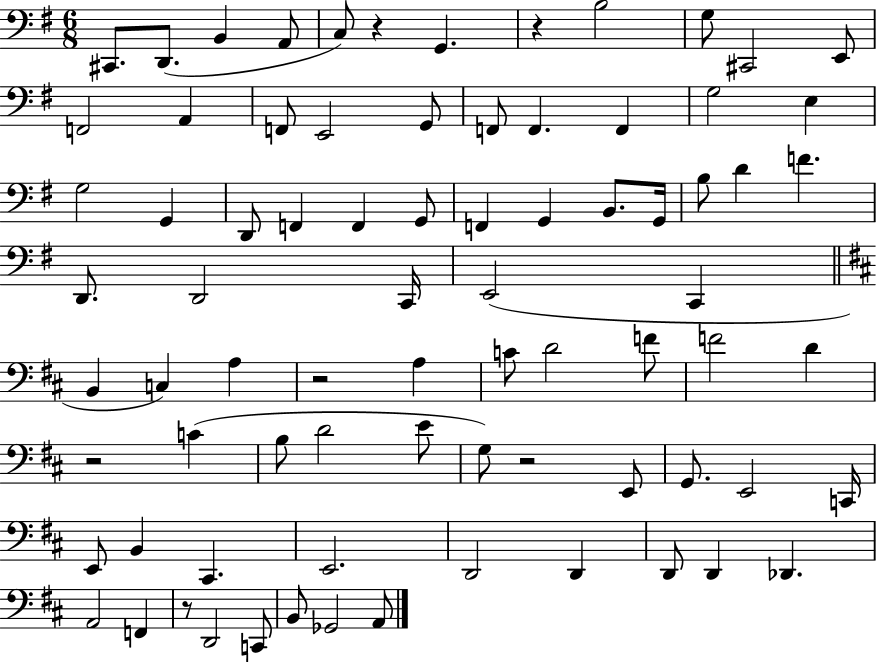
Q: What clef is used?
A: bass